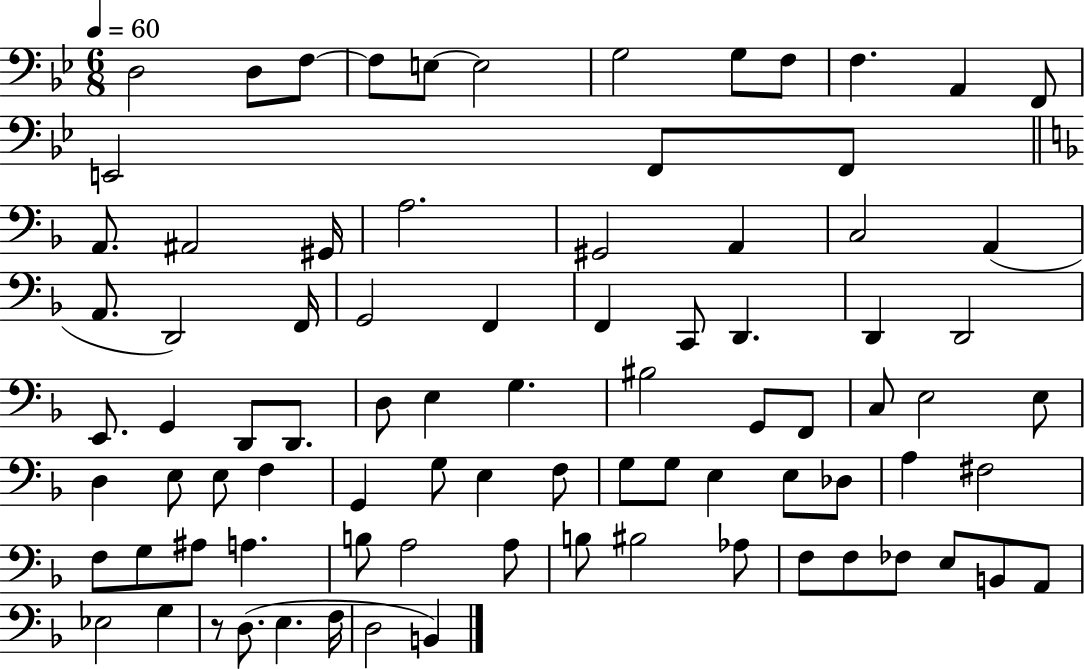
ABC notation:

X:1
T:
M:6/8
L:1/8
Q:1/4=60
K:Bb clef=bass
D,4 D, F,- | F, =E,- =E,4 | G,4 G, F, | F,3 A,,2 F,, |
=E,,4 F,, F,, ||
K:Dm clef=bass
A,,3/2 ^A,,4 ^G,,/2 | A,6 | ^G,,4 A,,2 | C,4 (A,,2 |
A,,3/2 D,,4) F,,/2 | G,,4 F,,2 | F,,2 C,, D,,3 | D,,2 D,,4 |
E,,3/2 G,,2 D,, D,,3/2 | D, E,2 G,3 | ^B,4 G,, F,, | C, E,4 E, |
D,2 E, E, F,2 | G,,2 G, E,2 F, | G, G, E,2 E, _D, | A,2 ^F,4 |
F, G, ^A, =A,3 | =B, A,4 A, | =B, ^B,4 _A, | F, F, _F, E, =B,, A,, |
_E,4 G,2 | z (D,3/2 E,3 F,/2 | D,4 =B,,2) |]